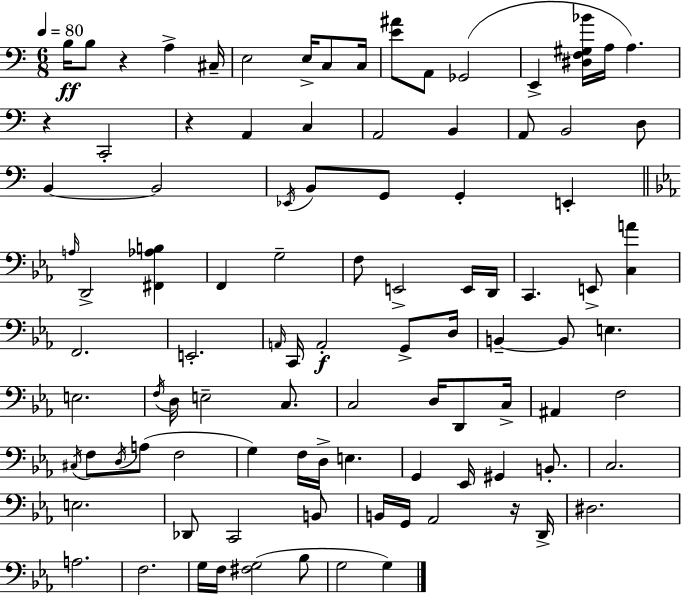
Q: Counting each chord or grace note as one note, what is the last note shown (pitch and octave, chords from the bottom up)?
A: G3